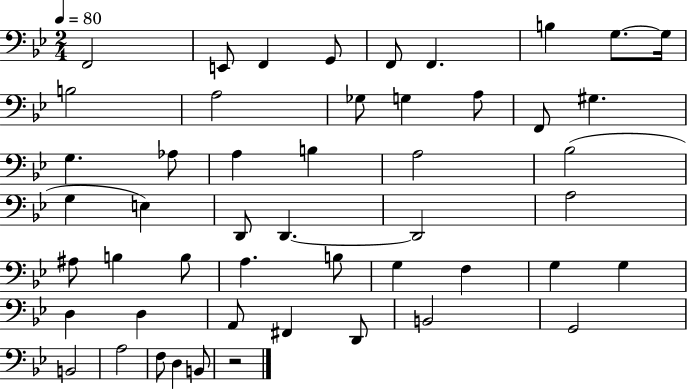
X:1
T:
M:2/4
L:1/8
Q:1/4=80
K:Bb clef=bass
F,,4 | =E,, F,,2 G,, | F,, F,,3 | =B,2 G,3/2- G,/2 |
=B,4 | A,4 | _G, =G,2 A, | F,, ^G,3 |
G,3 _A, | A,2 =B,2 | A,4 | (B,4 |
G,2 =E,2) | D,, D,,3- | D,,4 | A,4 |
^A, =B,2 =B, | A,3 =B, | G,2 F,2 | G,2 G,2 |
D,2 D,2 | A,, ^F,,2 D,, | =B,,4 | G,,4 |
=B,,4 | A,4 | F, D,2 =B,, | z4 |]